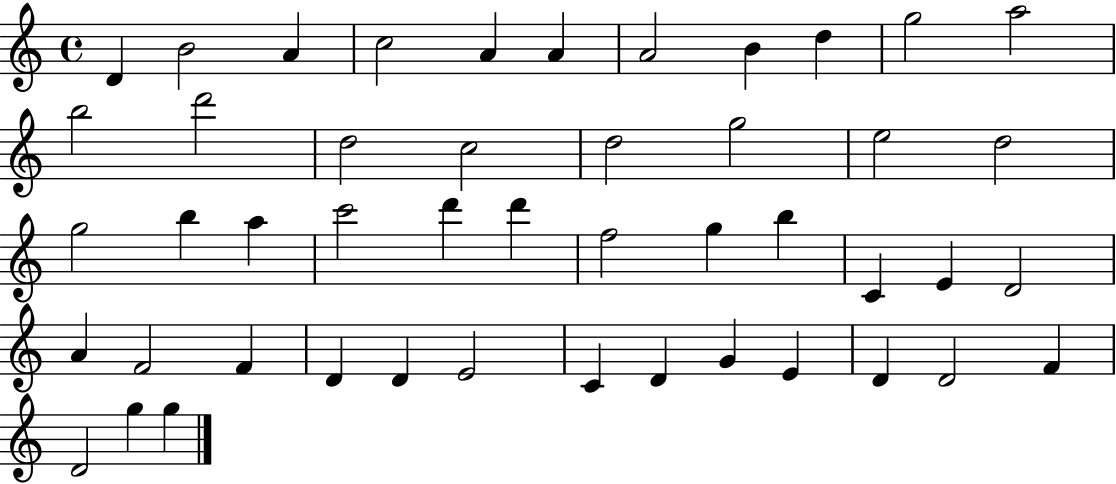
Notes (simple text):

D4/q B4/h A4/q C5/h A4/q A4/q A4/h B4/q D5/q G5/h A5/h B5/h D6/h D5/h C5/h D5/h G5/h E5/h D5/h G5/h B5/q A5/q C6/h D6/q D6/q F5/h G5/q B5/q C4/q E4/q D4/h A4/q F4/h F4/q D4/q D4/q E4/h C4/q D4/q G4/q E4/q D4/q D4/h F4/q D4/h G5/q G5/q